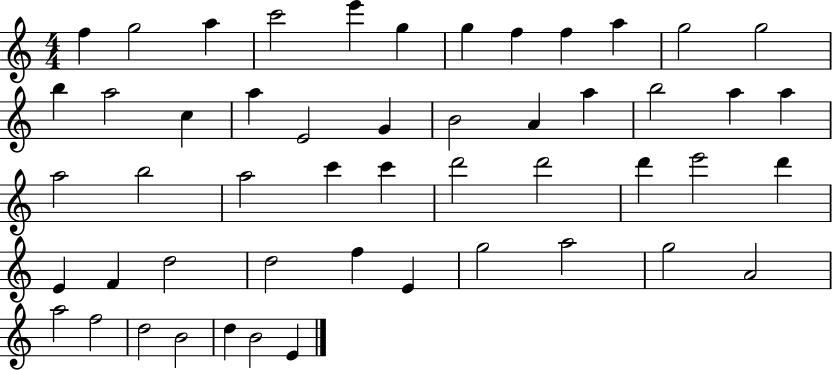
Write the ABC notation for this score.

X:1
T:
M:4/4
L:1/8
K:C
f2 g4 a2 | c'4 e'2 g2 | g2 f2 f2 a2 | g4 g4 |
b2 a4 c2 | a2 E4 G2 | B4 A2 a2 | b4 a2 a2 |
a4 b4 | a4 c'2 c'2 | d'4 d'4 | d'2 e'4 d'2 |
E2 F2 d4 | d4 f2 E2 | g4 a4 | g4 A4 |
a4 f4 | d4 B4 | d2 B4 E2 |]